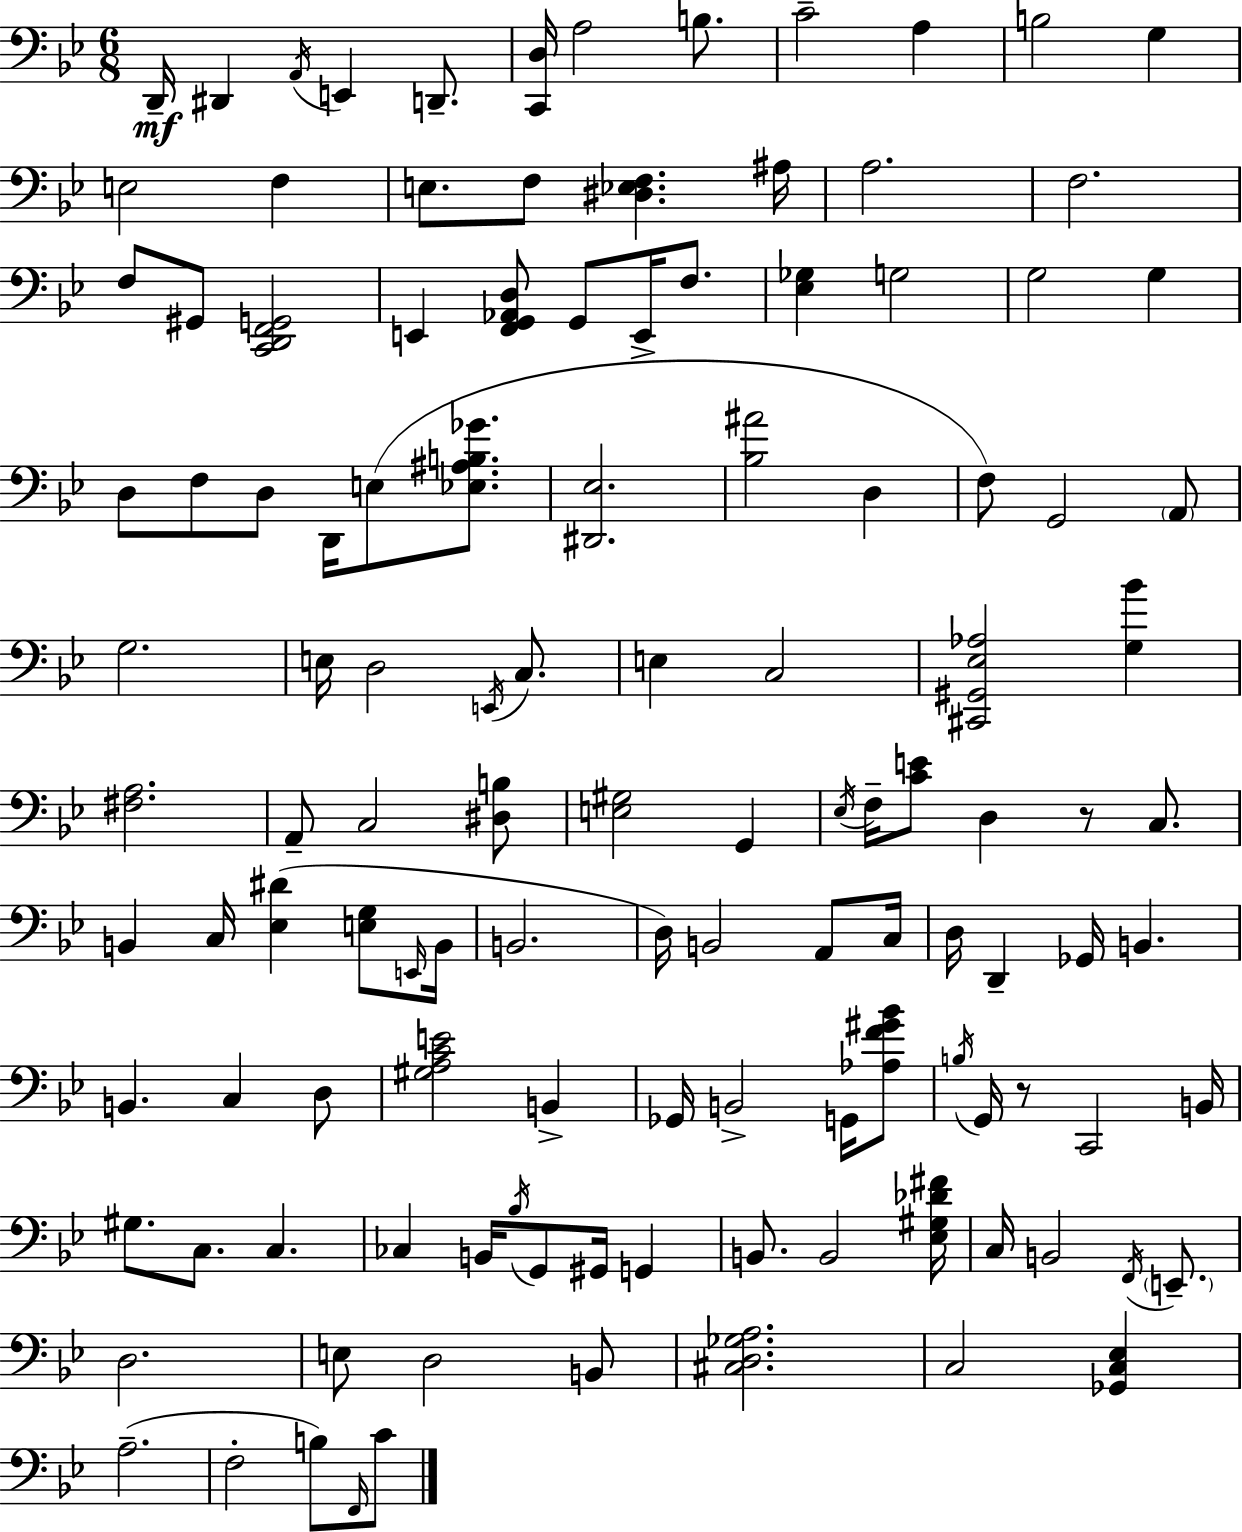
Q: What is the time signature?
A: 6/8